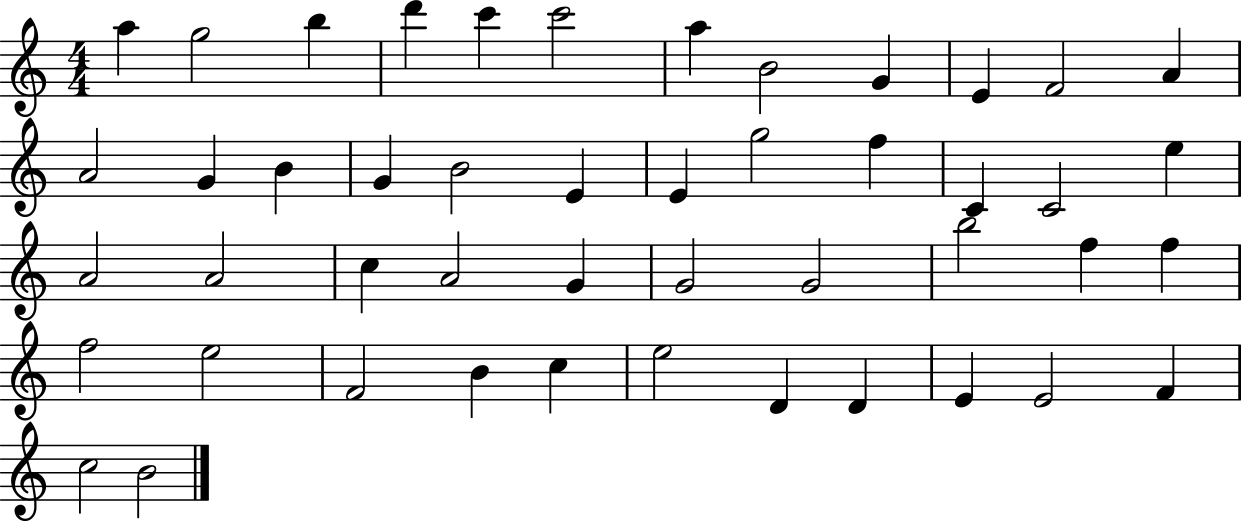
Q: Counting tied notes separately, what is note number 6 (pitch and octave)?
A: C6